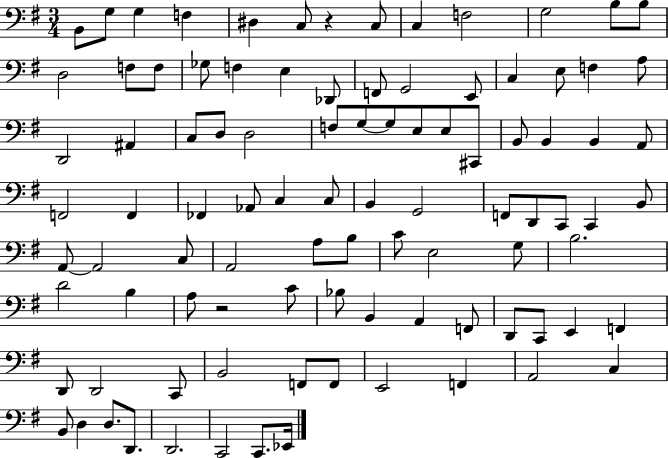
B2/e G3/e G3/q F3/q D#3/q C3/e R/q C3/e C3/q F3/h G3/h B3/e B3/e D3/h F3/e F3/e Gb3/e F3/q E3/q Db2/e F2/e G2/h E2/e C3/q E3/e F3/q A3/e D2/h A#2/q C3/e D3/e D3/h F3/e G3/e G3/e E3/e E3/e C#2/e B2/e B2/q B2/q A2/e F2/h F2/q Fb2/q Ab2/e C3/q C3/e B2/q G2/h F2/e D2/e C2/e C2/q B2/e A2/e A2/h C3/e A2/h A3/e B3/e C4/e E3/h G3/e B3/h. D4/h B3/q A3/e R/h C4/e Bb3/e B2/q A2/q F2/e D2/e C2/e E2/q F2/q D2/e D2/h C2/e B2/h F2/e F2/e E2/h F2/q A2/h C3/q B2/e D3/q D3/e. D2/e. D2/h. C2/h C2/e. Eb2/s